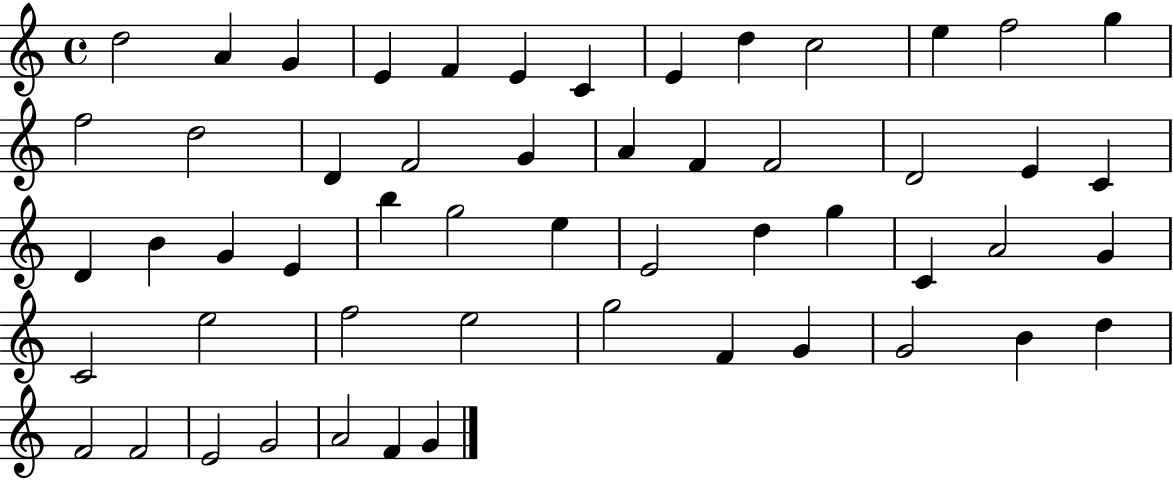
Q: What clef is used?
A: treble